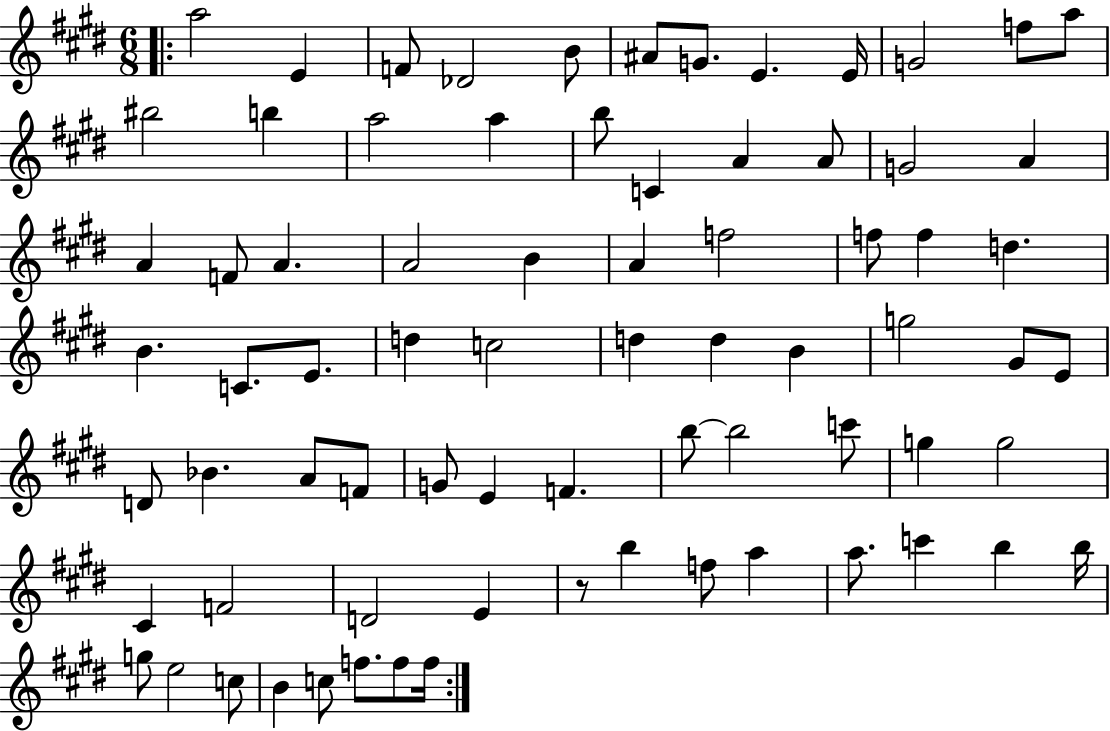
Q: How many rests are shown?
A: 1